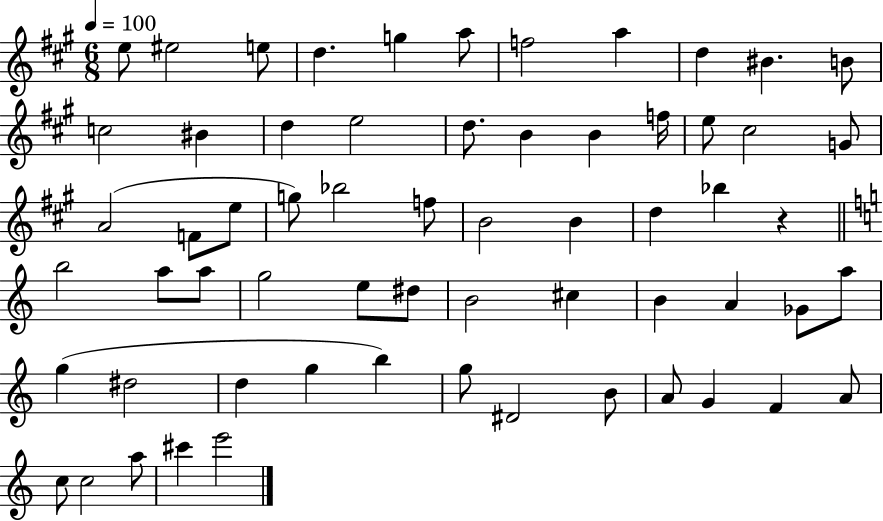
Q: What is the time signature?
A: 6/8